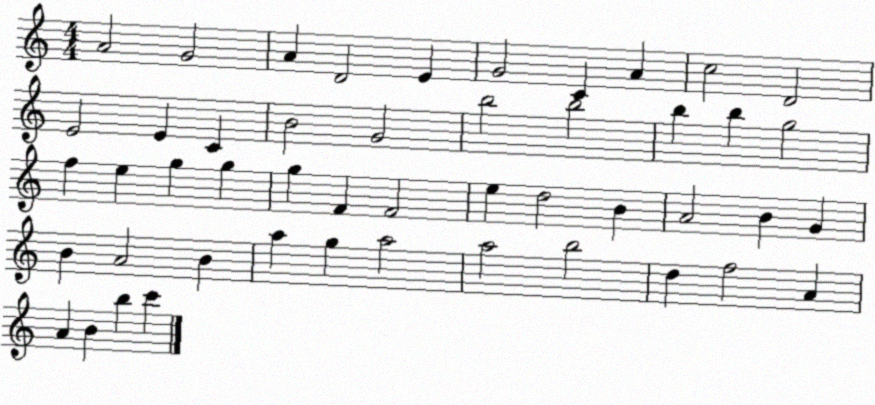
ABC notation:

X:1
T:
M:4/4
L:1/8
K:C
A4 G4 | A2 D4 E2 | G4 C2 A2 | c4 D4 |
E4 E2 C2 | B4 G4 | b4 b4 | b2 b2 g4 |
f2 e2 g2 g2 | g2 F2 F4 | e2 d4 B2 | A4 B2 G2 |
B2 A4 B2 | a2 g2 a4 | a4 b4 | d2 f4 A2 |
A2 B2 b2 c'2 |]